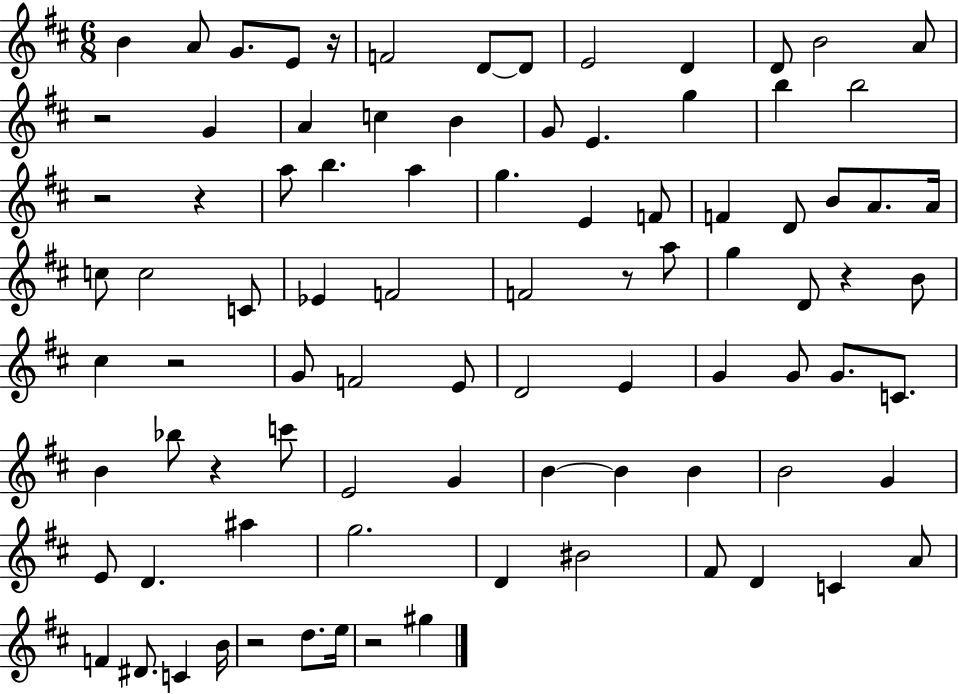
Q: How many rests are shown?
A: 10